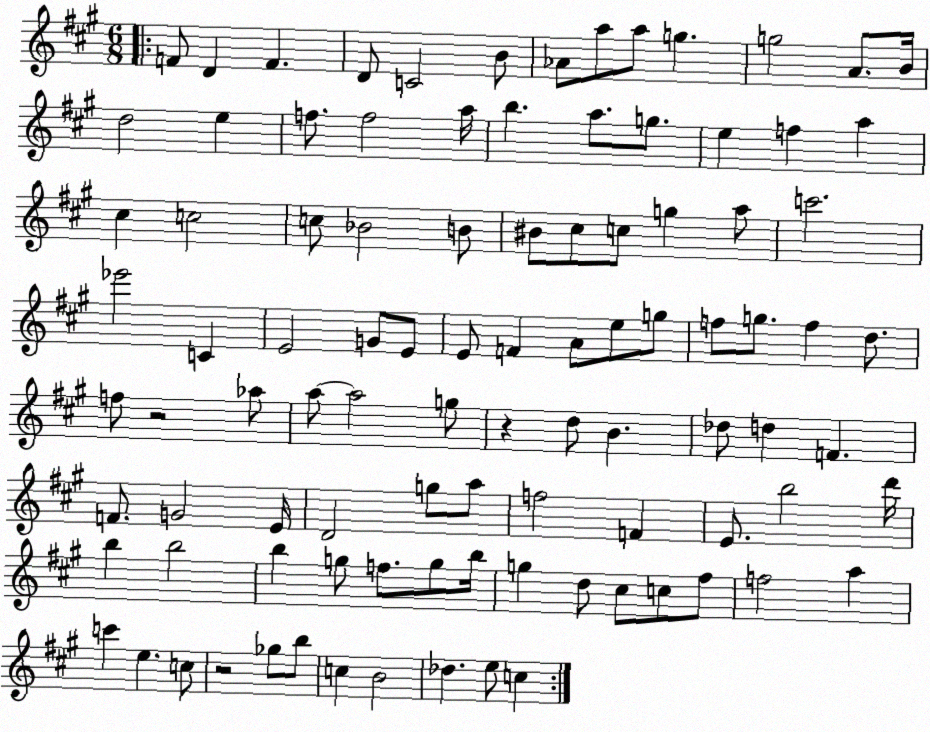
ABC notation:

X:1
T:
M:6/8
L:1/8
K:A
|: =F D2 =F3 | D =C4 B | _A =a =a =g3 | =g4 A3/2 B/2 |
d4 e2 | =f3/2 =f4 a/2 | b3 a3/2 =g3/2 | e2 =f2 a2 |
c2 =c4 | =c _B4 =B | ^B c =c =g2 a | =c'6 |
_e'4 =C2 | E4 =G E | E =F2 A e =g | =f =g3/2 =f2 d3/2 |
=f z4 _a | a- a4 =g | z2 d B3 | _d =d2 =F3 |
=F3/2 =G4 E/2 | D4 =g a | =f4 =F2 | E3/2 b4 d'/2 |
b2 b4 | b2 =g =f3/2 =g b/2 | =g2 d c =c f | =f4 a2 |
=c'2 e3 =c | z4 _g b | =c2 B4 | _d3 e =c2 :|